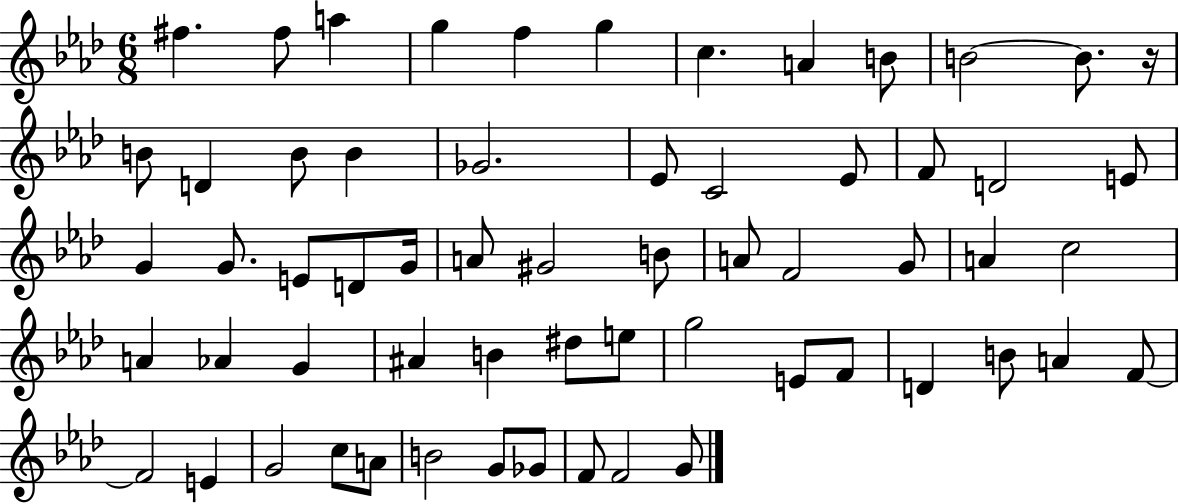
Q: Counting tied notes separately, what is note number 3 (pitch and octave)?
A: A5